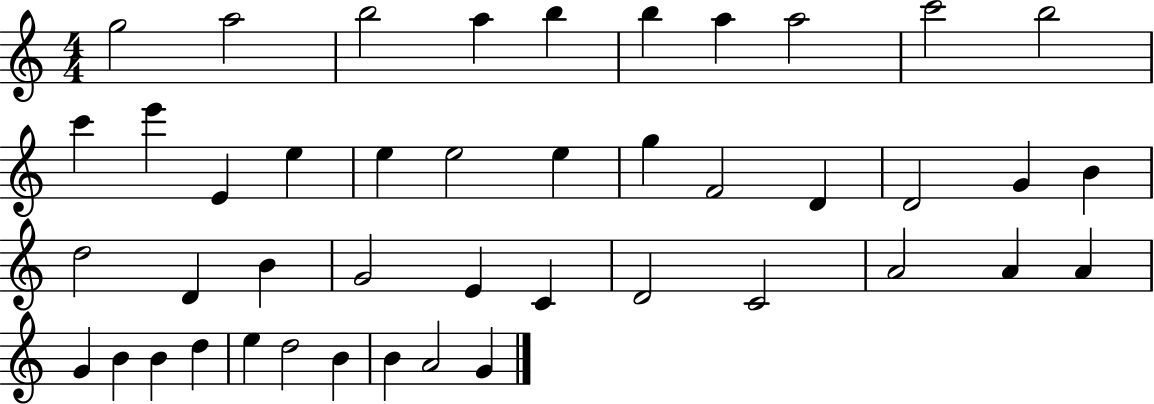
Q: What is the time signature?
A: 4/4